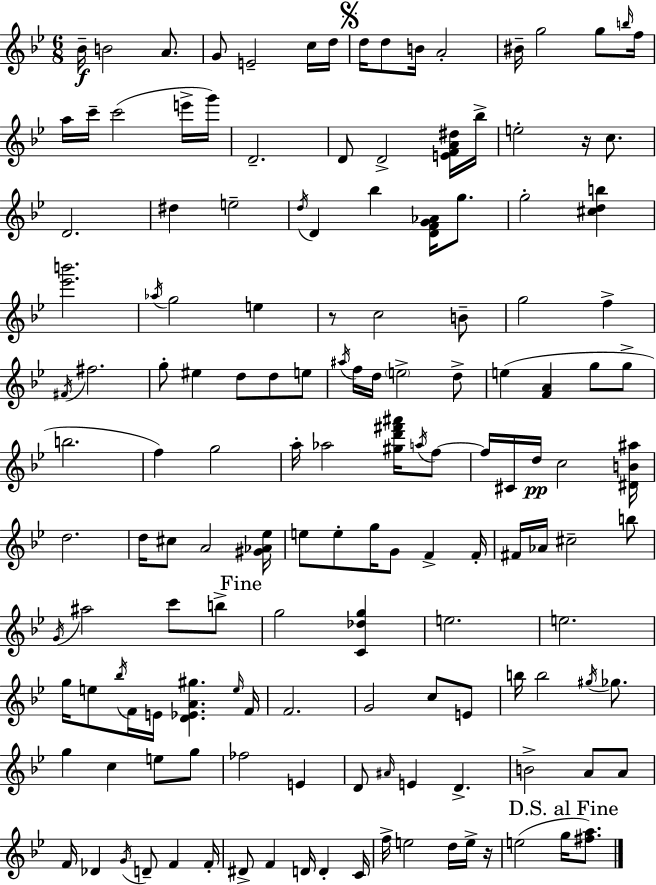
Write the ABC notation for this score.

X:1
T:
M:6/8
L:1/8
K:Bb
!f!!tenuto!B/2 =B4 A3/2 | G !tenuto!=E4 c/2 d/2 !segno!| d/2 d =B/2 .A4 | !tenuto!^B/2 g4 g {=b/2} f/2 |
a/2 !tenuto!c'/2 (c'4 !accent!=e'/2 g'/2) | !tenuto!D6 | D !accent!D4 [=EFA^d]/2 !accent!b/2 | .=e4 z/2 c3/2 |
D6 | ^d2 !tenuto!=e4 | {/d/2} D2 b2 [DFG_A]/2 g3/2 | .g4 [^cd=b]2 |
[e'=b']6 | {/_a/2} g4 =e2 | z c4 !tenuto!=B | g4 !accent!f2 |
{/^F/2} ^f6 | .g ^e2 d d =e | {/^a/2} f/2 d/2 !accent!=e4 !accent!d | (=e2 [FA]2 g !accent!g |
=b6 | f2) g4 | .a/2 _a4 [^gd'^f'^a']/2 {/=a/2} =f- | f/2 ^C/2 !pp!d/2 =c4 [^D=B^a]/2 |
d6 | d/2 ^c A4 [^G_Ae]/2 | =e .=e g/2 G !accent!F2 .F/2 | ^F/2 _A/2 !tenuto!^c4 =b |
{/G/2} ^a4 c' !accent!=b "^Fine"| g4 [C_dg]2 | =e6 | =e6 |
g/2 =e {/b/2} F/2 =E/2 [D_EA^g]3 {=e/2} F/2 | F6 | G4 c =E | =b/2 =b4 {/^g/2} _g3/2 |
g2 c2 =e g | _f4 =E2 | D {^A/2} =E2 !accent!D3 | !accent!=B4 A A |
F/2 _D2 {/G/2} !tenuto!=D F2 .F/2 | !accent!^D F2 =D/2 .=D2 C/2 | !accent!f/2 =e4 d/2 !accent!=e/2 z/2 | (=e4 g/2 [^fa]3/2) "^D.S. al Fine"|]